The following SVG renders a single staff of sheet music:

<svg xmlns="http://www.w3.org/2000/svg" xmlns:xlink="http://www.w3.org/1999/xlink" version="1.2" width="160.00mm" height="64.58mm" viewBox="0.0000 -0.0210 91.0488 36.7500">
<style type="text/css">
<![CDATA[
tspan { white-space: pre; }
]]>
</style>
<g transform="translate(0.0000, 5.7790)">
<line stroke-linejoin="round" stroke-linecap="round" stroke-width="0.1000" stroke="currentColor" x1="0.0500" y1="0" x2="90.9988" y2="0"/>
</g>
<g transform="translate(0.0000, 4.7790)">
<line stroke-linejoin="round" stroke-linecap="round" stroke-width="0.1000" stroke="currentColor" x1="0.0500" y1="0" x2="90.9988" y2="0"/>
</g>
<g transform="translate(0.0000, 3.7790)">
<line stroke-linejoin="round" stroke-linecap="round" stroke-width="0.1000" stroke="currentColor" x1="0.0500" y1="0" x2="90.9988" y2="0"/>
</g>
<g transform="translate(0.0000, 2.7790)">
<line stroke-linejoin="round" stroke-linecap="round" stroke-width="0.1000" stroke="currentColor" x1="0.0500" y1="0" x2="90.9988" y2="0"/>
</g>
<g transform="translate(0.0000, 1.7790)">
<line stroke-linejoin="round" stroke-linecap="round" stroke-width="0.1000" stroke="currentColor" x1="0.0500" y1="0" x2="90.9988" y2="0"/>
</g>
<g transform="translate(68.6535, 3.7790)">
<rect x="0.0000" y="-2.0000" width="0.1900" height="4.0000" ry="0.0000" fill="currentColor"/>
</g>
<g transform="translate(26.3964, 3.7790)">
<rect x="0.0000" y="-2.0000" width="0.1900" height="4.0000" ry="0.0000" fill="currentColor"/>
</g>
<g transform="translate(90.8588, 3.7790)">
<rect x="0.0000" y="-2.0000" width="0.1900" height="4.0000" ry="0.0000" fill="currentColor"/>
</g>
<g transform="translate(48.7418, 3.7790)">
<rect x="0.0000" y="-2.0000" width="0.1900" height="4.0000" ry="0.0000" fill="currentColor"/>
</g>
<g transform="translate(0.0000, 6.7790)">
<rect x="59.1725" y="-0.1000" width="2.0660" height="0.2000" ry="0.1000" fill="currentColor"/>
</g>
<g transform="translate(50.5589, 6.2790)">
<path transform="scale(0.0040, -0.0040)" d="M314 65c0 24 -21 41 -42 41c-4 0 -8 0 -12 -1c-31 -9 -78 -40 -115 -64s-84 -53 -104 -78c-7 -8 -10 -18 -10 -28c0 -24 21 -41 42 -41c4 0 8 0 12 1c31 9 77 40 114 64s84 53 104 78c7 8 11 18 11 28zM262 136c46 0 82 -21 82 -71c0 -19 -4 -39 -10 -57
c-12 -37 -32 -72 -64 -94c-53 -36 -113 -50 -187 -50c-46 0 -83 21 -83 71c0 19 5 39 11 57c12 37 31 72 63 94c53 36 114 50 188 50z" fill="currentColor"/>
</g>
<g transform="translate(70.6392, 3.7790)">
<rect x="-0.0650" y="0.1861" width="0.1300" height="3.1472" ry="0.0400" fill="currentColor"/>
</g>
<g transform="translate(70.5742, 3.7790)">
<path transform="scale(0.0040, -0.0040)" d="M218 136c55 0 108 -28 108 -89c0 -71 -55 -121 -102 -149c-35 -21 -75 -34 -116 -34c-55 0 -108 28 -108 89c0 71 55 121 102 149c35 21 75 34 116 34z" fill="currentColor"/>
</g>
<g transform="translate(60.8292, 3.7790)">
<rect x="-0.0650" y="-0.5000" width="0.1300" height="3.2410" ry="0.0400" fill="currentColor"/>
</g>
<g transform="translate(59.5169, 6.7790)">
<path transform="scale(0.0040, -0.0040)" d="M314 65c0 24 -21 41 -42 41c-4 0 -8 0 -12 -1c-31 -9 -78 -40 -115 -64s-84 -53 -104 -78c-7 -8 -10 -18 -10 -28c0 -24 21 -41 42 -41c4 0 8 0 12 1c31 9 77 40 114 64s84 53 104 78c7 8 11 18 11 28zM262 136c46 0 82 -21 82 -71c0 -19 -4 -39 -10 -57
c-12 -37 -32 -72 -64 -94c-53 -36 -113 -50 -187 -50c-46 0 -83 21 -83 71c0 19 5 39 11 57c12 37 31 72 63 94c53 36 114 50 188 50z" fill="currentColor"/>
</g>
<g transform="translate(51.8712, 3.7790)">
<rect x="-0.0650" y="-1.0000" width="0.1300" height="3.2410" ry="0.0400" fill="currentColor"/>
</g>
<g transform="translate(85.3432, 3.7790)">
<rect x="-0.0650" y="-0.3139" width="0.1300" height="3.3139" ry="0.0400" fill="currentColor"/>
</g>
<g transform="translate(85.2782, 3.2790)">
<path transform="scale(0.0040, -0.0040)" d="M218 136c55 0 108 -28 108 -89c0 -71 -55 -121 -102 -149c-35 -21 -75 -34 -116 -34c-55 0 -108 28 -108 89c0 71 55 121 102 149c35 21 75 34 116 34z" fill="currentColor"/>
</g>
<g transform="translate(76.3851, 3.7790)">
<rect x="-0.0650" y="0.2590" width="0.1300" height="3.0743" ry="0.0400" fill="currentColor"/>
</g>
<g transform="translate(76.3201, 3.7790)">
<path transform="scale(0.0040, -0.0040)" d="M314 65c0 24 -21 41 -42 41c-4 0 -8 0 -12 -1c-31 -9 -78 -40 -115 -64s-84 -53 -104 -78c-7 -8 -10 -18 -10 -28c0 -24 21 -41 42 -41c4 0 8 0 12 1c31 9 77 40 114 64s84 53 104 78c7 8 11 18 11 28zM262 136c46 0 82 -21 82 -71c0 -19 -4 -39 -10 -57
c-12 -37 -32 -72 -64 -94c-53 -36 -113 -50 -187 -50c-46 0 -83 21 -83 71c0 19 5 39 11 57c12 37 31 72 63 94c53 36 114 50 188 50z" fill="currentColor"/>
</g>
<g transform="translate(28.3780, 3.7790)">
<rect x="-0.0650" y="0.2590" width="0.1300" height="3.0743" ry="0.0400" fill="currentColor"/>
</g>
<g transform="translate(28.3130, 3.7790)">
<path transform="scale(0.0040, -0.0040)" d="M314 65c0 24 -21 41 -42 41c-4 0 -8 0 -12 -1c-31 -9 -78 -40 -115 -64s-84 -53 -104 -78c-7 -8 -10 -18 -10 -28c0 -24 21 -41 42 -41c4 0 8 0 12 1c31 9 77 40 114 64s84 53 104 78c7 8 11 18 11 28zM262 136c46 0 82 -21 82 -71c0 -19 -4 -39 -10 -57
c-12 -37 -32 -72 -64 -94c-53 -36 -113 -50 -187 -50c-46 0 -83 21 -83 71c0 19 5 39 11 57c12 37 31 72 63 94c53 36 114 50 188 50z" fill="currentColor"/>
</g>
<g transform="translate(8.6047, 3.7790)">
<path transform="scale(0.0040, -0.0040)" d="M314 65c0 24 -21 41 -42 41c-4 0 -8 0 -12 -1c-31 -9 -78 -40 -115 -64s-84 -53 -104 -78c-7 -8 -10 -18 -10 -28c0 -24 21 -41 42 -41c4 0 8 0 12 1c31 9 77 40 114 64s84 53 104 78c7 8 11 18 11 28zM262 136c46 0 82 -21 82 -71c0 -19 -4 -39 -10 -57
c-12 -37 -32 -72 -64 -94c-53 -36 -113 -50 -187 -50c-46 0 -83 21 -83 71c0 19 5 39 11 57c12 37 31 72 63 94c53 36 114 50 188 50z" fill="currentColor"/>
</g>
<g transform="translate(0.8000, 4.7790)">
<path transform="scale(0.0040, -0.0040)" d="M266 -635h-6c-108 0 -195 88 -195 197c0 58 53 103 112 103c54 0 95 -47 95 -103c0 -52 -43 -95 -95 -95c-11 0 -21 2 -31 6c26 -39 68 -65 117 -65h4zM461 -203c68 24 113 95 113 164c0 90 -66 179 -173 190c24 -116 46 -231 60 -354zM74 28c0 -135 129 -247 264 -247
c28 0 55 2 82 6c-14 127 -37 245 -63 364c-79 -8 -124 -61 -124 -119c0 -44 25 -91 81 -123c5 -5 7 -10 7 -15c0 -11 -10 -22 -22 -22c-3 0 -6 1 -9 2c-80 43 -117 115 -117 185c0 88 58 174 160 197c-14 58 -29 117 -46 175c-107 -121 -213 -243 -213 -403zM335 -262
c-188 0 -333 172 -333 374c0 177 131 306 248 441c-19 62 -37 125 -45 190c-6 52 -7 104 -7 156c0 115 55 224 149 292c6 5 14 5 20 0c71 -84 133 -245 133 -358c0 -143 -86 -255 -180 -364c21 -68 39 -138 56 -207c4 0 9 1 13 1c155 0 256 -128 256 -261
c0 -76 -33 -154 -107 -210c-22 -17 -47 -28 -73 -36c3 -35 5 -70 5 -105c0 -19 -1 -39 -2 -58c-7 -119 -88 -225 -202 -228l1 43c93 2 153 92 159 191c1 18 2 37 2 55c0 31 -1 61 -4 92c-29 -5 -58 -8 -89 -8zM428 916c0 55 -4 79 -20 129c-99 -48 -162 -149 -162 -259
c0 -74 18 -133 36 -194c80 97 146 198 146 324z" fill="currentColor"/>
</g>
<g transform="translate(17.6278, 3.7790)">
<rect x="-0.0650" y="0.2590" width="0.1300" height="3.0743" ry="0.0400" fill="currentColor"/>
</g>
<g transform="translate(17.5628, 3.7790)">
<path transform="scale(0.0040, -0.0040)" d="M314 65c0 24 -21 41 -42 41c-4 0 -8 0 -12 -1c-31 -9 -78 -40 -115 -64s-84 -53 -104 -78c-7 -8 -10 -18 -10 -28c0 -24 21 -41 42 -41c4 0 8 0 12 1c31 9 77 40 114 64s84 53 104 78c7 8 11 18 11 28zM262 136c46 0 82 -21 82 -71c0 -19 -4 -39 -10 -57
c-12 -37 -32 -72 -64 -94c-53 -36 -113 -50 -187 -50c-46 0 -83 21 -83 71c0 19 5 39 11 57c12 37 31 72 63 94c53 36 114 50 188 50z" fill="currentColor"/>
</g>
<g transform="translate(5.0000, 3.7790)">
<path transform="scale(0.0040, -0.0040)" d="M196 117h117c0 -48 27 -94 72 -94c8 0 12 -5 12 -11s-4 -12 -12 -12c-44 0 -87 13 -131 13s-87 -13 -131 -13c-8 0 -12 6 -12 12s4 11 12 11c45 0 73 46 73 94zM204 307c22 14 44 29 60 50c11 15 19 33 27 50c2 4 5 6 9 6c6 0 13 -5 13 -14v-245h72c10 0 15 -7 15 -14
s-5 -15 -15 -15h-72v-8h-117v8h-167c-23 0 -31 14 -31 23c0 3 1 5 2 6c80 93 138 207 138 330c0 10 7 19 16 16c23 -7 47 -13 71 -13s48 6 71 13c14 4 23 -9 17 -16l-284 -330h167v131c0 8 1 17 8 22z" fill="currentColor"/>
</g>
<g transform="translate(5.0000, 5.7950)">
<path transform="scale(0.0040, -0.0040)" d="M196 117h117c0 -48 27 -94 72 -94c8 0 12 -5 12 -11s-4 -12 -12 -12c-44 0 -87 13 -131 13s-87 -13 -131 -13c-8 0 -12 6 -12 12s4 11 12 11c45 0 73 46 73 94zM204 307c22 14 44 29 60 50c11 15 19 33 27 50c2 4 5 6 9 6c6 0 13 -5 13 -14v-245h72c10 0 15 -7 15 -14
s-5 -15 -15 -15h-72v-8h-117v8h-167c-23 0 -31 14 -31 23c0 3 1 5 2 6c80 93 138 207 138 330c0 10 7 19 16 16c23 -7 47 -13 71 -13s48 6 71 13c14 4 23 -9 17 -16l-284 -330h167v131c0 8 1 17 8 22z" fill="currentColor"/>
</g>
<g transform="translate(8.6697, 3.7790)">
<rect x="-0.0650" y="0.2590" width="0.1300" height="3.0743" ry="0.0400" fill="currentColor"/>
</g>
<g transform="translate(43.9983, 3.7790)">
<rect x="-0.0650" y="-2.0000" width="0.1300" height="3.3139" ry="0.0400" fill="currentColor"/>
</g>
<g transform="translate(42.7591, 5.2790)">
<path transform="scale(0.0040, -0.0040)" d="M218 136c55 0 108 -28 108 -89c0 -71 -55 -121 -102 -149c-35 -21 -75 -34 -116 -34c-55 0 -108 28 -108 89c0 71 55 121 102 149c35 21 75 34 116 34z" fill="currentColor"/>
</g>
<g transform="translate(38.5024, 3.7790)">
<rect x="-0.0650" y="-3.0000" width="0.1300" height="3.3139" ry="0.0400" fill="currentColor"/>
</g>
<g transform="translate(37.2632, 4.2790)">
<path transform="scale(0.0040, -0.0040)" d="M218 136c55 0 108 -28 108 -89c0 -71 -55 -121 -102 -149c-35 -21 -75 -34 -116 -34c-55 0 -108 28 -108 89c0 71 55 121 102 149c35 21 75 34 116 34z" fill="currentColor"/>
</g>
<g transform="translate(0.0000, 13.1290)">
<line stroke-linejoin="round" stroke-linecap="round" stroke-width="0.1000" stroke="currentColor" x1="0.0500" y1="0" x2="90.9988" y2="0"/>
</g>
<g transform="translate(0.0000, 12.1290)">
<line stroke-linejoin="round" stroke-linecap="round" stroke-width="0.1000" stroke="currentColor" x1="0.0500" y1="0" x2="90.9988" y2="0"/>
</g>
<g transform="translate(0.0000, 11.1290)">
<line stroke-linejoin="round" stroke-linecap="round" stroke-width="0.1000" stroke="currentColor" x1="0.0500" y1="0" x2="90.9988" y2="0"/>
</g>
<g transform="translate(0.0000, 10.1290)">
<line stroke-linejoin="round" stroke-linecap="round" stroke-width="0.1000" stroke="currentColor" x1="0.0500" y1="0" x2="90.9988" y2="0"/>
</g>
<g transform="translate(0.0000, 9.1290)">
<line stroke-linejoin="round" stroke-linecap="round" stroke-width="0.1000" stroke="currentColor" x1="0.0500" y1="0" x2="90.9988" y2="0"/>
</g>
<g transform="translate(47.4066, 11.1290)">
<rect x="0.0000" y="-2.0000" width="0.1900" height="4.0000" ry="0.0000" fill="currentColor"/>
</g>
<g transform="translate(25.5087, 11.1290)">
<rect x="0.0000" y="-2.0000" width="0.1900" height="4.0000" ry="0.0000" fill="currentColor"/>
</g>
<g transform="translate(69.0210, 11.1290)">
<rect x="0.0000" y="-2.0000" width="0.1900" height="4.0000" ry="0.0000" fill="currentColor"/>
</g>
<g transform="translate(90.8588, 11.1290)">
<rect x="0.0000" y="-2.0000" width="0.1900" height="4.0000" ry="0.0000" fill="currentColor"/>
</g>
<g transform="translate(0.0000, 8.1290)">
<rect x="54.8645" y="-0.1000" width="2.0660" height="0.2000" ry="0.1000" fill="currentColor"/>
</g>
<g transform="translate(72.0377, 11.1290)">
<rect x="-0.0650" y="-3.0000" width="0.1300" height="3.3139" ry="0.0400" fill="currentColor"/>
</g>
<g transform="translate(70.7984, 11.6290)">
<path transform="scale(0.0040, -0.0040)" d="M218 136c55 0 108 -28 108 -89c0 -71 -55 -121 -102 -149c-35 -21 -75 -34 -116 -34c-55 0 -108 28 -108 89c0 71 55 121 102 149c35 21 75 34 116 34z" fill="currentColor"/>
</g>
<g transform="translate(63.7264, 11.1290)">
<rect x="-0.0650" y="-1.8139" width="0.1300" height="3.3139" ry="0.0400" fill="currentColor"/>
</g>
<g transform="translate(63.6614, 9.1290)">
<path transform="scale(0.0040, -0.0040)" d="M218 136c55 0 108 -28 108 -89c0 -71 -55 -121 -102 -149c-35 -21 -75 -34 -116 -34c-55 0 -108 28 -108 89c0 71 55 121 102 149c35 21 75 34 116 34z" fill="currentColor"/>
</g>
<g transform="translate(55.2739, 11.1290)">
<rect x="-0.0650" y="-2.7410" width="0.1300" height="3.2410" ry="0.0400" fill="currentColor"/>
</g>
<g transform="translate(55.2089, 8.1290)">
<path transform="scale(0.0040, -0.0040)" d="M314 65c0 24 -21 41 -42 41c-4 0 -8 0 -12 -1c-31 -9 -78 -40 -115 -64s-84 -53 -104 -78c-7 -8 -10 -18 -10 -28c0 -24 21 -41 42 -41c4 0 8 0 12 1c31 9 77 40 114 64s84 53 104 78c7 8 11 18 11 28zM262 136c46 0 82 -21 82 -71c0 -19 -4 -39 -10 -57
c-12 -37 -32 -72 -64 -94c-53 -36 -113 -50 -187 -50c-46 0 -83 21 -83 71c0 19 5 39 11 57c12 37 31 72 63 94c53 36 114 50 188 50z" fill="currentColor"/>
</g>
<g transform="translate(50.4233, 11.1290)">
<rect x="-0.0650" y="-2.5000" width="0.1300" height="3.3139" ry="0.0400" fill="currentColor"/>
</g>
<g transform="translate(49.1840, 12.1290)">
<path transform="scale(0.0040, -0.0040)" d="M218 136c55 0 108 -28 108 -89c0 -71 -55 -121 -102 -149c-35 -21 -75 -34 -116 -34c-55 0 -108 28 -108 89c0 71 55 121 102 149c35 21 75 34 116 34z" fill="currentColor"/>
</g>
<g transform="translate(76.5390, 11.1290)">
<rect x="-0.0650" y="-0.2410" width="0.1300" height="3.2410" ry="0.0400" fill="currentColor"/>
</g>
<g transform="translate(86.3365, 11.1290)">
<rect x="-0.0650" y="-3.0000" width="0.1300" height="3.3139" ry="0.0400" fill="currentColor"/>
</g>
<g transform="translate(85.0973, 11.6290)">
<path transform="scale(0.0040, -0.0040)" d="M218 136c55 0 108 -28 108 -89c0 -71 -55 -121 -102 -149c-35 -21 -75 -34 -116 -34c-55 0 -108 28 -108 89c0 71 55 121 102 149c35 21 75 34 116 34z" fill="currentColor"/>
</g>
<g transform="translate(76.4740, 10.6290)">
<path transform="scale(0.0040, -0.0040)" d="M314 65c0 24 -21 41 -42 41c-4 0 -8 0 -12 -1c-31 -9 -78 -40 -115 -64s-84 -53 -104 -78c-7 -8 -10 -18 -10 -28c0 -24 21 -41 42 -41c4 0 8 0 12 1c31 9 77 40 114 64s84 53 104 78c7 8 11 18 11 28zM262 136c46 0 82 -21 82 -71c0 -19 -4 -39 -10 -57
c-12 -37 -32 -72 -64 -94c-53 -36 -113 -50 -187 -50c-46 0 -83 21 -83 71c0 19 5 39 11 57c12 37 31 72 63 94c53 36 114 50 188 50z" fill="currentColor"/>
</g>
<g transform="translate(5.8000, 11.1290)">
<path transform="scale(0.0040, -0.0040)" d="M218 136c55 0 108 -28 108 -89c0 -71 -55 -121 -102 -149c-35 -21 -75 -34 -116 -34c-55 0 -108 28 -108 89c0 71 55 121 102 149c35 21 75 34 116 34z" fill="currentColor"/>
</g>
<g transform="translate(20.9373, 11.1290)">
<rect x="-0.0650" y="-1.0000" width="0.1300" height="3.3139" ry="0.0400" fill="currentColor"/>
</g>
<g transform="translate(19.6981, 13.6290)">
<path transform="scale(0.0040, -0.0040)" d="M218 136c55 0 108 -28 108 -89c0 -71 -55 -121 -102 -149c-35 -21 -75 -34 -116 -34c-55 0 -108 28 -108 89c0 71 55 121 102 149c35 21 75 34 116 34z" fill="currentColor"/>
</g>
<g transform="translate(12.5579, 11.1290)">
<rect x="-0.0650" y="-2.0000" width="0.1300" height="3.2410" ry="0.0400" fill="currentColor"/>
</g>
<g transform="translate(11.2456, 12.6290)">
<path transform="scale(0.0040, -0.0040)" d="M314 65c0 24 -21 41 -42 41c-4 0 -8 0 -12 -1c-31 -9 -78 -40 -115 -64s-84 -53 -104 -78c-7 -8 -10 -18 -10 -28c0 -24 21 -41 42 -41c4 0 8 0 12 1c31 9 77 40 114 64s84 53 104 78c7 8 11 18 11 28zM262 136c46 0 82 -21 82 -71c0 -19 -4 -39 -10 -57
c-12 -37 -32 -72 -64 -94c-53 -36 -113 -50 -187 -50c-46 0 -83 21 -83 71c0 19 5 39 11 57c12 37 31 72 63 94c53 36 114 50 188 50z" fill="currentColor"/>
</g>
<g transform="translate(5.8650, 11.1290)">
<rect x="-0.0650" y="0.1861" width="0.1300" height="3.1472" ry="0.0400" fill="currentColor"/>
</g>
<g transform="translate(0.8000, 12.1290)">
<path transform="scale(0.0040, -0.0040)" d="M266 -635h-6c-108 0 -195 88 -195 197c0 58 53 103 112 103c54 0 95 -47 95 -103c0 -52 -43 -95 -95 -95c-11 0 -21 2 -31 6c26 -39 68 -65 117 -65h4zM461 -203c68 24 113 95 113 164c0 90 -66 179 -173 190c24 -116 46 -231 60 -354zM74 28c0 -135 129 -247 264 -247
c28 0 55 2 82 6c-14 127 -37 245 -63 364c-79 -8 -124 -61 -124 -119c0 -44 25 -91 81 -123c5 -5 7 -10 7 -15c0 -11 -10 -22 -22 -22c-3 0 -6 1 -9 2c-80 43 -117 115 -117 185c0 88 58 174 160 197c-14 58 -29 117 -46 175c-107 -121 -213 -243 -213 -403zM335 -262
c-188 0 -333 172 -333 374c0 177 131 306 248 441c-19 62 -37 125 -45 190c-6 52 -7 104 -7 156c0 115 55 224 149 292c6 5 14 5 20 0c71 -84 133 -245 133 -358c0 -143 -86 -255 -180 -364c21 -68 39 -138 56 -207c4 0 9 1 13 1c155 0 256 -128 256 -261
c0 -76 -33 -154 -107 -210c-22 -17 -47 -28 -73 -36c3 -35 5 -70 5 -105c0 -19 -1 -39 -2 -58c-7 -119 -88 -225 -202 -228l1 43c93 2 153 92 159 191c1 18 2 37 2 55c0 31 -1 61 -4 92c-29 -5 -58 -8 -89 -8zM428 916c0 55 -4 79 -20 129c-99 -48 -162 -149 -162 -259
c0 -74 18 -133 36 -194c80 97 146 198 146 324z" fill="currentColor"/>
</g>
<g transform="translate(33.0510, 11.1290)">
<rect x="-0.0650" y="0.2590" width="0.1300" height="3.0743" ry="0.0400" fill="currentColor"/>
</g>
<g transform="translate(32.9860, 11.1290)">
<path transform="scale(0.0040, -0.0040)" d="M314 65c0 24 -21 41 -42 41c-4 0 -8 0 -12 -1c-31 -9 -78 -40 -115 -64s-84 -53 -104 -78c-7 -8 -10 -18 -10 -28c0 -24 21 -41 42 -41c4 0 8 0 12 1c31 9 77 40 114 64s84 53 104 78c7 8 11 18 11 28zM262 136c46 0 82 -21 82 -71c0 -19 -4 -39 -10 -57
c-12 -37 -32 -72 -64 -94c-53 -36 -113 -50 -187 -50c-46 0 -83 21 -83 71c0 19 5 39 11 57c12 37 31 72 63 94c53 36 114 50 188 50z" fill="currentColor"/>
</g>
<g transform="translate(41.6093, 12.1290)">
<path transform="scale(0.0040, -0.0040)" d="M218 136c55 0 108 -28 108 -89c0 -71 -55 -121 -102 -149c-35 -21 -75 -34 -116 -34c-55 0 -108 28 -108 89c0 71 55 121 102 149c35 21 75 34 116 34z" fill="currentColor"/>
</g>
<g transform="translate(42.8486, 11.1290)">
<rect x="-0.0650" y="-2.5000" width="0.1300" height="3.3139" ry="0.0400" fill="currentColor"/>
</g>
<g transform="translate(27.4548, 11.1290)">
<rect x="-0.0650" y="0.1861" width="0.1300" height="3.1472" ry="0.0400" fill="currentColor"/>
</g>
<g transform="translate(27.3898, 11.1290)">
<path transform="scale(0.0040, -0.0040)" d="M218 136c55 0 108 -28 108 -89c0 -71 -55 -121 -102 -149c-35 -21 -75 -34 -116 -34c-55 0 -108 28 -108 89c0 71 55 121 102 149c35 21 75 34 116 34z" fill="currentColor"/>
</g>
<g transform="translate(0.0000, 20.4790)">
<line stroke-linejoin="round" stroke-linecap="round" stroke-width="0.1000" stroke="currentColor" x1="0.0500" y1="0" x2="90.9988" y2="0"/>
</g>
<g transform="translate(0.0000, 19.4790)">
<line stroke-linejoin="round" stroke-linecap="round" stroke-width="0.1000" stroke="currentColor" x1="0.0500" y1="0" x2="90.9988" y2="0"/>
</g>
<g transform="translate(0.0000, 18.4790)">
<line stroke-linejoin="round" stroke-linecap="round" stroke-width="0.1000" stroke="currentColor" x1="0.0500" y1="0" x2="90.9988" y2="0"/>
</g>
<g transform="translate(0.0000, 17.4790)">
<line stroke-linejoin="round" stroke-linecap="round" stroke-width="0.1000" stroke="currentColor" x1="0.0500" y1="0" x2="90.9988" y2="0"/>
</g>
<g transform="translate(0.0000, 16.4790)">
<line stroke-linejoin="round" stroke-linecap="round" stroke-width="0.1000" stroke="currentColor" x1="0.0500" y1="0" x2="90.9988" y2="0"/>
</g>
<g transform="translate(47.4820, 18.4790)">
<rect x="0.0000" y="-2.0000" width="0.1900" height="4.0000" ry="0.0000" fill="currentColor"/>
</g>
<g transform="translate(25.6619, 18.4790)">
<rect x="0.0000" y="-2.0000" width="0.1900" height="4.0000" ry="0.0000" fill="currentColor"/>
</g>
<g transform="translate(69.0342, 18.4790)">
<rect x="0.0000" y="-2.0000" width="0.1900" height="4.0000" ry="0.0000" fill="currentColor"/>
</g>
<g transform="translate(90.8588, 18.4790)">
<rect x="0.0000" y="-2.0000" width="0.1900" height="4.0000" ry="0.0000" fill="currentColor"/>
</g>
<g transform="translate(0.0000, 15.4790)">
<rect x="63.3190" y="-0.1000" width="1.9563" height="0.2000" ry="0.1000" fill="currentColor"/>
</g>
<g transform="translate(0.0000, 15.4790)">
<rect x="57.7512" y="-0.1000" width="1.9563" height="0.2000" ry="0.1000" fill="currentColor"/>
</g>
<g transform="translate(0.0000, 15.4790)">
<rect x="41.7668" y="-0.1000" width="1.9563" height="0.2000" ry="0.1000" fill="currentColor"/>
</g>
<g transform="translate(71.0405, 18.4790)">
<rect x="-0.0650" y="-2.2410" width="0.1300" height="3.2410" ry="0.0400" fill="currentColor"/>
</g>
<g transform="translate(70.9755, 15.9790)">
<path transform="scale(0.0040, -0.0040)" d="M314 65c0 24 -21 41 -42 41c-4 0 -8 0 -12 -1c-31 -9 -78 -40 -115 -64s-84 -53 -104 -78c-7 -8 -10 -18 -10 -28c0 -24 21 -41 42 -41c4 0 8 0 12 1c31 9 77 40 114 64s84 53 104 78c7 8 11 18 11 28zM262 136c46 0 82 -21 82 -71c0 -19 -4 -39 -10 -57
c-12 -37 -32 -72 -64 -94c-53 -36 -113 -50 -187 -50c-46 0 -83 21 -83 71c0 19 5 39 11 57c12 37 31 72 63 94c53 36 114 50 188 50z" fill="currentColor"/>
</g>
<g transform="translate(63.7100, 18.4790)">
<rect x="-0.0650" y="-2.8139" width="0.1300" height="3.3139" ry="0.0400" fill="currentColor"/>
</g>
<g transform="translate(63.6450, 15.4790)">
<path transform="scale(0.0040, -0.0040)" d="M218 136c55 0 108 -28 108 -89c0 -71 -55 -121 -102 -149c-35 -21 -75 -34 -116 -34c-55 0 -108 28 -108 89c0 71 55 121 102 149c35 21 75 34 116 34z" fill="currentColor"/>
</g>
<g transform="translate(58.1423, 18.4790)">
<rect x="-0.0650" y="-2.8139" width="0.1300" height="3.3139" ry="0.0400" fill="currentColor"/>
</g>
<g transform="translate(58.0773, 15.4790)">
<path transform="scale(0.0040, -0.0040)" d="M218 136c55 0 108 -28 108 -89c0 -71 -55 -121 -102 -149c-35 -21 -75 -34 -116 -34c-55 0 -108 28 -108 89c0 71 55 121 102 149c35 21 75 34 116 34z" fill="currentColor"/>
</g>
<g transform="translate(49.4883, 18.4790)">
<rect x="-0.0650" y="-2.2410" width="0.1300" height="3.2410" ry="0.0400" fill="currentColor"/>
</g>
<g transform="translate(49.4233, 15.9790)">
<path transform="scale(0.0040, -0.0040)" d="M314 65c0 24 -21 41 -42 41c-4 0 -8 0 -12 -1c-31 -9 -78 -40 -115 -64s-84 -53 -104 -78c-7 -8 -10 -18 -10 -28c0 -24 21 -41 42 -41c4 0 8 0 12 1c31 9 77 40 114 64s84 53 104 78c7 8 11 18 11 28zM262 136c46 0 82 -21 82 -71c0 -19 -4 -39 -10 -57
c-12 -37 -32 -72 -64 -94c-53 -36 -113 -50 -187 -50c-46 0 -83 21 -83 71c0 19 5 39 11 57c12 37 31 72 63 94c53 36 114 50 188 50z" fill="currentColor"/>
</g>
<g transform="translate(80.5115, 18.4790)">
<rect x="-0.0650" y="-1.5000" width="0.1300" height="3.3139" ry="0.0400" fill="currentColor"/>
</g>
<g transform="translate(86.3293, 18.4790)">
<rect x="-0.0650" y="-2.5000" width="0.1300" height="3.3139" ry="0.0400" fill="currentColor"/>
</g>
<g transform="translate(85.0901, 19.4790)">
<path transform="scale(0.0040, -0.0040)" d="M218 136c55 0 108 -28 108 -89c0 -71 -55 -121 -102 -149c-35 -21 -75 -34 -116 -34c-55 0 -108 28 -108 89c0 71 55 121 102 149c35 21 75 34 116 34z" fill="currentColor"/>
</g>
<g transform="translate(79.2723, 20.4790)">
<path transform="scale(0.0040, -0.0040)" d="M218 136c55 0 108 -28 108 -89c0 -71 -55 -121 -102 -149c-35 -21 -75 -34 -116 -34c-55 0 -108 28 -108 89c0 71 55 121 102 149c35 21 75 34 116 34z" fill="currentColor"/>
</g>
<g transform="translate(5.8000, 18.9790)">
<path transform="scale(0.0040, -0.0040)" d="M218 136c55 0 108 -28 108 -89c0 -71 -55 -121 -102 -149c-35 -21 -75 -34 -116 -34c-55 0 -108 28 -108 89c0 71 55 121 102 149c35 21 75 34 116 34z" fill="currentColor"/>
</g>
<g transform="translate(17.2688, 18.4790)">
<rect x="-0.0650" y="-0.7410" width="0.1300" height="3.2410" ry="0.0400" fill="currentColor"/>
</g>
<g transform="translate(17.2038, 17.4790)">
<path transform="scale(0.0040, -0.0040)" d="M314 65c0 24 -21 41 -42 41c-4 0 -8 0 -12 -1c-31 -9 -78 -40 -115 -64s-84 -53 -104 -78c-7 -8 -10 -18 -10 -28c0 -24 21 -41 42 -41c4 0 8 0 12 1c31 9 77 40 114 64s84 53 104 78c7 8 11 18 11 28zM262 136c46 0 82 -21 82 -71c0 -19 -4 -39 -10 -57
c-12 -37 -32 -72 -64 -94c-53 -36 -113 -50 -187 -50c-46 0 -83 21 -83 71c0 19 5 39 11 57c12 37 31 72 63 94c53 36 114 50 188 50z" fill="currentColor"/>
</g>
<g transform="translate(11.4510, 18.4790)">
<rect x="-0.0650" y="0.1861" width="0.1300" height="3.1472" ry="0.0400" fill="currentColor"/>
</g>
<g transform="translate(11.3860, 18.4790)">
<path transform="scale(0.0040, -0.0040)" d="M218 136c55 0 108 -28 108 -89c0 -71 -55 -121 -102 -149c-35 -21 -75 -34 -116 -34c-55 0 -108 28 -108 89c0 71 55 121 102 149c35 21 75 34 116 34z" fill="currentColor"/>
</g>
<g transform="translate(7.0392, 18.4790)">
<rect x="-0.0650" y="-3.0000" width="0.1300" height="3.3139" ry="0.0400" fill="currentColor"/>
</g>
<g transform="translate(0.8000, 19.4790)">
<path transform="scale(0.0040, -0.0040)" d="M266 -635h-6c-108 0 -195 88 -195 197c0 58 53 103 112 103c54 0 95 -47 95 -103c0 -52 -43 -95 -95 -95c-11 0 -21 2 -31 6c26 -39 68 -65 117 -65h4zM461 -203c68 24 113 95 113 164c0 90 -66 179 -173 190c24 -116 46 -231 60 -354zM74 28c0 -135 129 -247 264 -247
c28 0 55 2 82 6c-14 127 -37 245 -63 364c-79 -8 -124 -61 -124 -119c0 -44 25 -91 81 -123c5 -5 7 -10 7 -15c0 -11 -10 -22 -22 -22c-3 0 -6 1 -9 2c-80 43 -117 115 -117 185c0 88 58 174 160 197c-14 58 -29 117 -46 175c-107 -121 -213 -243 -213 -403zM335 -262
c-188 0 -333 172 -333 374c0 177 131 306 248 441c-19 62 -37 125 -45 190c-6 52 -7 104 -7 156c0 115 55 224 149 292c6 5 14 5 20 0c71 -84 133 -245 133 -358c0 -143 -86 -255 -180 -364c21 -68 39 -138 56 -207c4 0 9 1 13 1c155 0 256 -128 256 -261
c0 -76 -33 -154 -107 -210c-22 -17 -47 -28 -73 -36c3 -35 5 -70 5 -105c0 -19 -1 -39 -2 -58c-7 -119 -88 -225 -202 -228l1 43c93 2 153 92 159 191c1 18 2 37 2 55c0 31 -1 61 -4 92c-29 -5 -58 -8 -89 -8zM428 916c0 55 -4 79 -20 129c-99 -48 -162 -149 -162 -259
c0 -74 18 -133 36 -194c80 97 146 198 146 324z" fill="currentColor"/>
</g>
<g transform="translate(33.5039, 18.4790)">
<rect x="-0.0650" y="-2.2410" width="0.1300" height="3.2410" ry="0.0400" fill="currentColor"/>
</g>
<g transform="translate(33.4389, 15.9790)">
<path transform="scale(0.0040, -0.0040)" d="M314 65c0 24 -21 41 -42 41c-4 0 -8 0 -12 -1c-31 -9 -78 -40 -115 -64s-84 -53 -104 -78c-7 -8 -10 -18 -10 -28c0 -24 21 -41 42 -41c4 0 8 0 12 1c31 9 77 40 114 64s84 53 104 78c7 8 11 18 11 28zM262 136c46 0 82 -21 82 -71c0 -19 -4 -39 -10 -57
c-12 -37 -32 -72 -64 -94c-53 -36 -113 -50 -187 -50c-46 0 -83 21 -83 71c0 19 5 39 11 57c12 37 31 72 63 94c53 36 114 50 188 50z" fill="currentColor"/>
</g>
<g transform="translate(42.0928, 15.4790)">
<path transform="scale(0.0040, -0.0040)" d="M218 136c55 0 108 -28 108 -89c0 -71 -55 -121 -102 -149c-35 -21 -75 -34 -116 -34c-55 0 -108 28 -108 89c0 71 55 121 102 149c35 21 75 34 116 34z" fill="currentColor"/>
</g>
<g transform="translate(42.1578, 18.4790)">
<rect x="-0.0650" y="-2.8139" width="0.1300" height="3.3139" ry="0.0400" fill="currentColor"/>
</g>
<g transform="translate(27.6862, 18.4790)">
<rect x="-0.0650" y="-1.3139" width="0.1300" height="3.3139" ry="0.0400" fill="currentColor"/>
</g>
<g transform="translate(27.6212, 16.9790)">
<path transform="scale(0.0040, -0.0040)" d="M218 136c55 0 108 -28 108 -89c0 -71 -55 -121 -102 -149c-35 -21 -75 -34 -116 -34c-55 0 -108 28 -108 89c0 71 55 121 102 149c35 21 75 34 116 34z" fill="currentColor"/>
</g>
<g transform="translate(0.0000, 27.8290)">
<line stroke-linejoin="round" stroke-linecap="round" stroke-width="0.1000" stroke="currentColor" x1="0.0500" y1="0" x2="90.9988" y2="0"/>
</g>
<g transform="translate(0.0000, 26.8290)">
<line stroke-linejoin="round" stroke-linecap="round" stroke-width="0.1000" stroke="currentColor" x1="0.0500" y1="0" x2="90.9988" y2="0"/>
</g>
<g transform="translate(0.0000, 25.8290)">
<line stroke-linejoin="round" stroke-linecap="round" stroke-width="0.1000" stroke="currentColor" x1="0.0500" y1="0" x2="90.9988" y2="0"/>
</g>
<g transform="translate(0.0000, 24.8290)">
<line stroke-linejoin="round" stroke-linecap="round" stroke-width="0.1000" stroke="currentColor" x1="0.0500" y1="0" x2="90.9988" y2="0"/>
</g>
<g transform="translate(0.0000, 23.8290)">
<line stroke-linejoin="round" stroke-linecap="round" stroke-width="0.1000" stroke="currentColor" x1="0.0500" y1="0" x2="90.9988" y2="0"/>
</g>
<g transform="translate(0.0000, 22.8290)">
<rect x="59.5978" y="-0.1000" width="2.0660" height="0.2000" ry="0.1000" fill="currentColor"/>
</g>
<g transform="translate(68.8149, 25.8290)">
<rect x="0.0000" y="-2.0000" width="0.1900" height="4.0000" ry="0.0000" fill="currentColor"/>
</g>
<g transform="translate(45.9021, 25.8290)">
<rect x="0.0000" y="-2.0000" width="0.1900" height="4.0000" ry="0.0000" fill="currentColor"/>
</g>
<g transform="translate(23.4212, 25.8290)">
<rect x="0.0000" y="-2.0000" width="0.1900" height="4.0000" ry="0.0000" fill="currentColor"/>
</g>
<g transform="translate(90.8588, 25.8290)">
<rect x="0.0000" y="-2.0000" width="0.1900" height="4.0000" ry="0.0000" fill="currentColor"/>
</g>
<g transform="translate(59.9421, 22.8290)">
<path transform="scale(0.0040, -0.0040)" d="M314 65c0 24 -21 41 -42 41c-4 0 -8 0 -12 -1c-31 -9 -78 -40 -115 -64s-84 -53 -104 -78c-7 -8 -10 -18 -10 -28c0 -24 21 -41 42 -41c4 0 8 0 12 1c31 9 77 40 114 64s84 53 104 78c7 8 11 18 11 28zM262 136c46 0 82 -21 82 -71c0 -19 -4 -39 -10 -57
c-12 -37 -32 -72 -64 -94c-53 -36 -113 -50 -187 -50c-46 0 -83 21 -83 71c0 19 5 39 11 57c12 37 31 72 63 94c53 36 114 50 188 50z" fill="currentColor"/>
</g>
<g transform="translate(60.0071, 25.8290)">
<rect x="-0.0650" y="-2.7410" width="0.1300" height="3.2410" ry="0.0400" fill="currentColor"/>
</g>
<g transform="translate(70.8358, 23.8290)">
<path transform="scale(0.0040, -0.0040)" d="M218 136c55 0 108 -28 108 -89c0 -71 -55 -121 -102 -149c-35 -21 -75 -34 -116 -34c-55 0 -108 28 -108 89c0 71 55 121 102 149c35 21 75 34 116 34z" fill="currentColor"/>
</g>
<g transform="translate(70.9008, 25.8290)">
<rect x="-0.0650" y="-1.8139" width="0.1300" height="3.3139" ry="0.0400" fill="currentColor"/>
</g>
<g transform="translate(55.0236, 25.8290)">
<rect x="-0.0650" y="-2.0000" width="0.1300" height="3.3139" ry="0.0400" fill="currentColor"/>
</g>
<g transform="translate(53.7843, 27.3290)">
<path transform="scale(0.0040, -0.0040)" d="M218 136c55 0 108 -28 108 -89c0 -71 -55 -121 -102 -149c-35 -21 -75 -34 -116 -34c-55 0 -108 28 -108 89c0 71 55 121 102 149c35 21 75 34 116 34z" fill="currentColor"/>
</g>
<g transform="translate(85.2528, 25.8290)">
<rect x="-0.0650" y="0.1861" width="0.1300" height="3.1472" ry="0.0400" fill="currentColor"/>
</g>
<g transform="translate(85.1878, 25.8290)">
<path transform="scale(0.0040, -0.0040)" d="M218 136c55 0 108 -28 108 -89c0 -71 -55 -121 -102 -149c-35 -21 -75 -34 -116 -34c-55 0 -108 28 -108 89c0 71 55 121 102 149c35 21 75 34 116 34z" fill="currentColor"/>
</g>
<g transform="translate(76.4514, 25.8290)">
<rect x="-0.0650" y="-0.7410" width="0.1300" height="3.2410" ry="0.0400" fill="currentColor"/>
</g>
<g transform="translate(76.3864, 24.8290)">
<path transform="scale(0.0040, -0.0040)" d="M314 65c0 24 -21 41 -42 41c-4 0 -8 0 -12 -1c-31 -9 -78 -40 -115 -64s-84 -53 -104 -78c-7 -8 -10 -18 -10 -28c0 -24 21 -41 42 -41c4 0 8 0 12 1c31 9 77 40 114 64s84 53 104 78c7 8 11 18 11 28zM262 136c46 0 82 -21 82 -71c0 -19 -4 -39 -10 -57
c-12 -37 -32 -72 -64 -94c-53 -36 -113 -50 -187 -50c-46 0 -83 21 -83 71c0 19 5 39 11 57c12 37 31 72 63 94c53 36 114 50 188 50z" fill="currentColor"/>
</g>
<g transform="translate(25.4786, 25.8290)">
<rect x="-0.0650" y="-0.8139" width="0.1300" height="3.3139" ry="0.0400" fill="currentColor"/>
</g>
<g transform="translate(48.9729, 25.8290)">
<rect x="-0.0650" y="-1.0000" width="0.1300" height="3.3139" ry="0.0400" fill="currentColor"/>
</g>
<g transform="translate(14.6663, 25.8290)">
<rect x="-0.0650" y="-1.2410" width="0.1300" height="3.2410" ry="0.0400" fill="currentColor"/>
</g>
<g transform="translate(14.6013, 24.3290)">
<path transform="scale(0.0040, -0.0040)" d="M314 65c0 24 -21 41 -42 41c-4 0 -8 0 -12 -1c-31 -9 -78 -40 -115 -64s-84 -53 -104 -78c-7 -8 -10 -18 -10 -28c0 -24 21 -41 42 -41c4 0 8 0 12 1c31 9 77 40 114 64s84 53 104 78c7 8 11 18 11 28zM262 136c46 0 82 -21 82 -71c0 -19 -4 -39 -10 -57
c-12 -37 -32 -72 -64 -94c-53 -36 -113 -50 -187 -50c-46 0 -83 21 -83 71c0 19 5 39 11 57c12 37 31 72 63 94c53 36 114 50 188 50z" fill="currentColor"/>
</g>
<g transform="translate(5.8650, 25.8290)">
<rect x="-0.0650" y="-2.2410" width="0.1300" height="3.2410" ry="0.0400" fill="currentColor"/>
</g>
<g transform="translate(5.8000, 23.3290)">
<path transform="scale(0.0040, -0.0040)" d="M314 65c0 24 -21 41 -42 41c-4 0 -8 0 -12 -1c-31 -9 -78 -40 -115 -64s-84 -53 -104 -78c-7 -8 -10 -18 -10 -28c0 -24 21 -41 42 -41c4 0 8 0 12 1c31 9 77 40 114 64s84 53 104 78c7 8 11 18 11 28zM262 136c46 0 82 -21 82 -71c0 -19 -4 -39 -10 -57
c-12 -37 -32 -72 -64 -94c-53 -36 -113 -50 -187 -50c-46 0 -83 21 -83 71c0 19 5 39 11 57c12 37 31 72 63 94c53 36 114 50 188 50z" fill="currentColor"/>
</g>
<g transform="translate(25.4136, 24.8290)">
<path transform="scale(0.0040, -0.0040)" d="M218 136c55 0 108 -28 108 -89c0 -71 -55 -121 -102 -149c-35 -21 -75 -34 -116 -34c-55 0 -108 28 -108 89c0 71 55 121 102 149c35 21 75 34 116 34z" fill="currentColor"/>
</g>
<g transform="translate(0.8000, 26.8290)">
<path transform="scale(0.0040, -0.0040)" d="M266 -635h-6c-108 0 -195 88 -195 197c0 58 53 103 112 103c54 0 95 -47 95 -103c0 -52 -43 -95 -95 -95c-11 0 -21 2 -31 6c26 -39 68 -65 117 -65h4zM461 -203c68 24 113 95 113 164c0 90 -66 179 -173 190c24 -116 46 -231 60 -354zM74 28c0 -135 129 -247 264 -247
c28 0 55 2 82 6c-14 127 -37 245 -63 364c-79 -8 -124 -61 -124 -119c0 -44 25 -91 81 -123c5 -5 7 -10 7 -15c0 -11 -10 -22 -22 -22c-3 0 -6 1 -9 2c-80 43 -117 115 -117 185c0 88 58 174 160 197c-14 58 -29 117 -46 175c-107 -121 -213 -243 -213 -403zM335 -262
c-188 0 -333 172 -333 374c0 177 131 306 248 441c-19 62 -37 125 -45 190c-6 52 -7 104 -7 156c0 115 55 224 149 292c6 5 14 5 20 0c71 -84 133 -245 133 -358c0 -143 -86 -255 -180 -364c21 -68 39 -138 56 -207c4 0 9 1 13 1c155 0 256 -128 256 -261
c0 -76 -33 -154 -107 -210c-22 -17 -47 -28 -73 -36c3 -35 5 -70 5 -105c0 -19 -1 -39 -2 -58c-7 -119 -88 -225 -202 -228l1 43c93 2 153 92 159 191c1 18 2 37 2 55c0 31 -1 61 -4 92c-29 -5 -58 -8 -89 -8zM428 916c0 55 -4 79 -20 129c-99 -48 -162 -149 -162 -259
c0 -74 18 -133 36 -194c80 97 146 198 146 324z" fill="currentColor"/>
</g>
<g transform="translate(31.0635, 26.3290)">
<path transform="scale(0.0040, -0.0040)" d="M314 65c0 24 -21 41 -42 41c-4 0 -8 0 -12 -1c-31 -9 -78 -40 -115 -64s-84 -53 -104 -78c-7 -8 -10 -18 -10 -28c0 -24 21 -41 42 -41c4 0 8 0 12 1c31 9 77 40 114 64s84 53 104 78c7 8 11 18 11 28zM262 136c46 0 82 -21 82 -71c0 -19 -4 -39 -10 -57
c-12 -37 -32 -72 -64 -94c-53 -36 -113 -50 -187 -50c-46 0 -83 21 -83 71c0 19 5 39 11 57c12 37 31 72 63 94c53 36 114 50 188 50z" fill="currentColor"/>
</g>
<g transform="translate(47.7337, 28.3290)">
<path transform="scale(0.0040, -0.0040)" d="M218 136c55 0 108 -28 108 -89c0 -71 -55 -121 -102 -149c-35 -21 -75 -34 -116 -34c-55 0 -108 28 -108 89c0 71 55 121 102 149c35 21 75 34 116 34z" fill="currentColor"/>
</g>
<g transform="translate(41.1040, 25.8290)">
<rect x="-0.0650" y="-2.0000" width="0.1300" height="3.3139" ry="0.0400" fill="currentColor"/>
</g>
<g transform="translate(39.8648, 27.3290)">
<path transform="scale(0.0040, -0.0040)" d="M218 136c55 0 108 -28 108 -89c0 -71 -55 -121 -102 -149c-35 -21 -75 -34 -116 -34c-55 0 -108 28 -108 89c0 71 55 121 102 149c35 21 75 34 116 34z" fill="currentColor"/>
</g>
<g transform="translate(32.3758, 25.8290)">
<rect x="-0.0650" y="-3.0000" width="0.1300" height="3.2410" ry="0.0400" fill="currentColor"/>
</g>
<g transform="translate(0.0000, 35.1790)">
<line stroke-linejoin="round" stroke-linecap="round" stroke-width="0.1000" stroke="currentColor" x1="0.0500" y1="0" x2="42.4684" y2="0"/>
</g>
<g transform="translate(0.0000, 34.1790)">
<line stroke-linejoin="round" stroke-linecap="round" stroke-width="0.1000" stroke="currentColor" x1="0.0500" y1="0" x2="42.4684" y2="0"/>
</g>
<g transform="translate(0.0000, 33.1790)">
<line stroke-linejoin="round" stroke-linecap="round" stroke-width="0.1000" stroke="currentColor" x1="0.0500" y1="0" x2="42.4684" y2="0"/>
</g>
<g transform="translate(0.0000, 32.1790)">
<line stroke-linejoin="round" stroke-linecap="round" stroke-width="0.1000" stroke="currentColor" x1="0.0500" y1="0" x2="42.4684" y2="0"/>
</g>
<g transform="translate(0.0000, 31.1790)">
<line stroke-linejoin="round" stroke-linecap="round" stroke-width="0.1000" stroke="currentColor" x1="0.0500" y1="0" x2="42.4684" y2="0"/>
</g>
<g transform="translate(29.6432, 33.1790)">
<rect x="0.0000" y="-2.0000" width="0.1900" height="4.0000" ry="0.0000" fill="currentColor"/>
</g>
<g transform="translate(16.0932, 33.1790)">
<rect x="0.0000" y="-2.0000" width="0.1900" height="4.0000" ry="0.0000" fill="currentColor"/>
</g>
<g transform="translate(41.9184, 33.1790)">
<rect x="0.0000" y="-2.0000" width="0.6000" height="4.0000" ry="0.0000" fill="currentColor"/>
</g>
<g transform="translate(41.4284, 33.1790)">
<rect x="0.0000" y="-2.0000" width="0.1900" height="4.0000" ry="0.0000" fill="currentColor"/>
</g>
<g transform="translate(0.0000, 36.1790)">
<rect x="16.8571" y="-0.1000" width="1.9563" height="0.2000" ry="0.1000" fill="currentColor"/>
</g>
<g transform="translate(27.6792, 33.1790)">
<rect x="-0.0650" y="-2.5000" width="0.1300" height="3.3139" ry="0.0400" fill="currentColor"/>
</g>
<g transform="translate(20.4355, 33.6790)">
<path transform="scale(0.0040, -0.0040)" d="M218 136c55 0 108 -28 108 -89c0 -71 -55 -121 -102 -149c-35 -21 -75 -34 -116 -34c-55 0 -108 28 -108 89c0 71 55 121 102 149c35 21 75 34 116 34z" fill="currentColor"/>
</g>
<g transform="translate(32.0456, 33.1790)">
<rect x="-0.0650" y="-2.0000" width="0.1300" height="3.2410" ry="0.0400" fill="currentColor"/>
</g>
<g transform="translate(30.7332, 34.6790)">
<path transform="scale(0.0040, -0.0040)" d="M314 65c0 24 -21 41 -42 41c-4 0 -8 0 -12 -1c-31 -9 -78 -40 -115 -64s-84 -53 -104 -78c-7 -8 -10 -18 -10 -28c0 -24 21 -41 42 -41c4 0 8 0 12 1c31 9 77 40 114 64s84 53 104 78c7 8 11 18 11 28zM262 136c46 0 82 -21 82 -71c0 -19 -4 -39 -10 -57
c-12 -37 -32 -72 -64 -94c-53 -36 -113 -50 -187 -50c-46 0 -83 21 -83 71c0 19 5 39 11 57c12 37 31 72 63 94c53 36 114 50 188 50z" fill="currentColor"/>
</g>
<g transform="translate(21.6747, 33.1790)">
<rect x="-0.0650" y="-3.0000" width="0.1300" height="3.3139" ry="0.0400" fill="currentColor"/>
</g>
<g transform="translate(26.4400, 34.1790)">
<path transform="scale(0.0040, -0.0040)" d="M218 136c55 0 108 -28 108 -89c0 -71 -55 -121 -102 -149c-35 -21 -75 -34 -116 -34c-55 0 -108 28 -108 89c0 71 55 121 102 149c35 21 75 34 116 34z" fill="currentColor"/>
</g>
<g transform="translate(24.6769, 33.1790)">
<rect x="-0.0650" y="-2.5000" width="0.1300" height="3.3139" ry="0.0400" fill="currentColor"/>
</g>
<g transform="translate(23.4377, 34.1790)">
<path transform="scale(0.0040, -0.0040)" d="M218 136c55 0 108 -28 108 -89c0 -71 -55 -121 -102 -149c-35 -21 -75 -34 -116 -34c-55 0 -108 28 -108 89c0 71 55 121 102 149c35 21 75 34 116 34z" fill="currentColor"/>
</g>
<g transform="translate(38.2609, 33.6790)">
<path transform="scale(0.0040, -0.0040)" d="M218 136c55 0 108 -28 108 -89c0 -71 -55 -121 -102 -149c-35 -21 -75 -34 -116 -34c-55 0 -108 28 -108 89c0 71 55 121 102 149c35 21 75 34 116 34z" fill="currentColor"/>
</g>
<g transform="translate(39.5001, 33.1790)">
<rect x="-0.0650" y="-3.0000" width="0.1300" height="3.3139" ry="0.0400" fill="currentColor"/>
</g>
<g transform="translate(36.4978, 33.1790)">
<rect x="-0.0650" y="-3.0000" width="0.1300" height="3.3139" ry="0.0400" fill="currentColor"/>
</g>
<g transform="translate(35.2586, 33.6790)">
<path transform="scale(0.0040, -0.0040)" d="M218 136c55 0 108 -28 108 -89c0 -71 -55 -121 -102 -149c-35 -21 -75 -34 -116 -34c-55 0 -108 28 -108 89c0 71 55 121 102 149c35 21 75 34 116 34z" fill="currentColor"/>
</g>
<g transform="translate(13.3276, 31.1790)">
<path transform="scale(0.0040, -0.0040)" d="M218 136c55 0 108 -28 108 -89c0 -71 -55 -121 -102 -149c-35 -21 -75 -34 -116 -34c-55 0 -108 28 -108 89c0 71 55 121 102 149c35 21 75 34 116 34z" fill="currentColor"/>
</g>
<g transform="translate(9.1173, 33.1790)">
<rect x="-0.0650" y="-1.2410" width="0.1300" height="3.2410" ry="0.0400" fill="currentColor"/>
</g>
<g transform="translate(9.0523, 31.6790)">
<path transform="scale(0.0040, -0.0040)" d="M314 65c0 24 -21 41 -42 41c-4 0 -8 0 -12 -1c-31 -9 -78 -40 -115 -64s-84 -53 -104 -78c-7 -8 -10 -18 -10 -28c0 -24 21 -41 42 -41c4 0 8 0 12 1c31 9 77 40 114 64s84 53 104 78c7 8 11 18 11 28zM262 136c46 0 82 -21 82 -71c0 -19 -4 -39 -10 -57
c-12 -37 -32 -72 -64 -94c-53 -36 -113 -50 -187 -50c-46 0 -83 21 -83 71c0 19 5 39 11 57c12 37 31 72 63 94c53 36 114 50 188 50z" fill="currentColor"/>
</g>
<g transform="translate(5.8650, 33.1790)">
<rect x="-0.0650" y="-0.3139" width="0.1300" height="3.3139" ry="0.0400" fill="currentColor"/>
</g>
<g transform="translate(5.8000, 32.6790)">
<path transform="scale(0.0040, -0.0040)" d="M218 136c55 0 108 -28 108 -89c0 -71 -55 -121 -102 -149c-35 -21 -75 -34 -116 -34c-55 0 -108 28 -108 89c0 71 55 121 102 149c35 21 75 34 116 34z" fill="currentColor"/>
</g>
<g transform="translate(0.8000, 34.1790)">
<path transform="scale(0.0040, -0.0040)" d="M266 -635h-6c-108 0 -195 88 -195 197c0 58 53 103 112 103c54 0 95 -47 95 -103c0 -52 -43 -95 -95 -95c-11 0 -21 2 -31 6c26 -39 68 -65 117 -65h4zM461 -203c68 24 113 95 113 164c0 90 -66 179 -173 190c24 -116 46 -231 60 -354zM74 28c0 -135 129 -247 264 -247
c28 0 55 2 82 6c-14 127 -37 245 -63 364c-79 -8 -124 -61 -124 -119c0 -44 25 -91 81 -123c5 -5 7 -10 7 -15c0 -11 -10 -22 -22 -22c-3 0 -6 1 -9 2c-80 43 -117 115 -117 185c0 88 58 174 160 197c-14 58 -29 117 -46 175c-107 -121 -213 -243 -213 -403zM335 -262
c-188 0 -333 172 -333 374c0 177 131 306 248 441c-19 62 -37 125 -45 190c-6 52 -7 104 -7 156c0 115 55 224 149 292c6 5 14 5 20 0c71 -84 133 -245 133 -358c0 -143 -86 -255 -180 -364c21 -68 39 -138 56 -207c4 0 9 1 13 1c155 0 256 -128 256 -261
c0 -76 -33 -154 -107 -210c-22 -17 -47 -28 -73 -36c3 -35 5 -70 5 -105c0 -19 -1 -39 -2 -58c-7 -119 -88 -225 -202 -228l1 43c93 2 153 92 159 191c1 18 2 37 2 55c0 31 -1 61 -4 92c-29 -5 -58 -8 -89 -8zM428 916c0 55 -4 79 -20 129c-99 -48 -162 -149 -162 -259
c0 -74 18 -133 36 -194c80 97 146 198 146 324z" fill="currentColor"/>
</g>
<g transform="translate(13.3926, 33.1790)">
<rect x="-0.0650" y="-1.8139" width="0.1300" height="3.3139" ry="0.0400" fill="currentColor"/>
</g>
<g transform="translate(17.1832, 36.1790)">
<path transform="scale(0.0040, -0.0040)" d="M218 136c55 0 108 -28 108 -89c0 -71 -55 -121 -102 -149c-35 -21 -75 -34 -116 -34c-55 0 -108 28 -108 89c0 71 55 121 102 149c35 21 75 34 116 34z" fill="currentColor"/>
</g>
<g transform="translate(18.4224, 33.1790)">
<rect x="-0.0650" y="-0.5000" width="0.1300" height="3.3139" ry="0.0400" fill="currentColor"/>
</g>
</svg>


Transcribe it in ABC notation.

X:1
T:
M:4/4
L:1/8
K:C
B4 B4 | B4 A2 F2 | D4 C4 | B2 B4 c2 |
B2 F4 D2 | B2 B4 G2 | G2 a4 f2 | A2 c4 A2 |
A2 B2 d4 | e2 g4 a2 | g4 a2 a2 | g4 E2 G2 |
g4 e4 | d2 A4 F2 | D2 F2 a4 | f2 d4 B2 |
c2 e4 f2 | C2 A2 G2 G2 | F4 A2 A2 |]